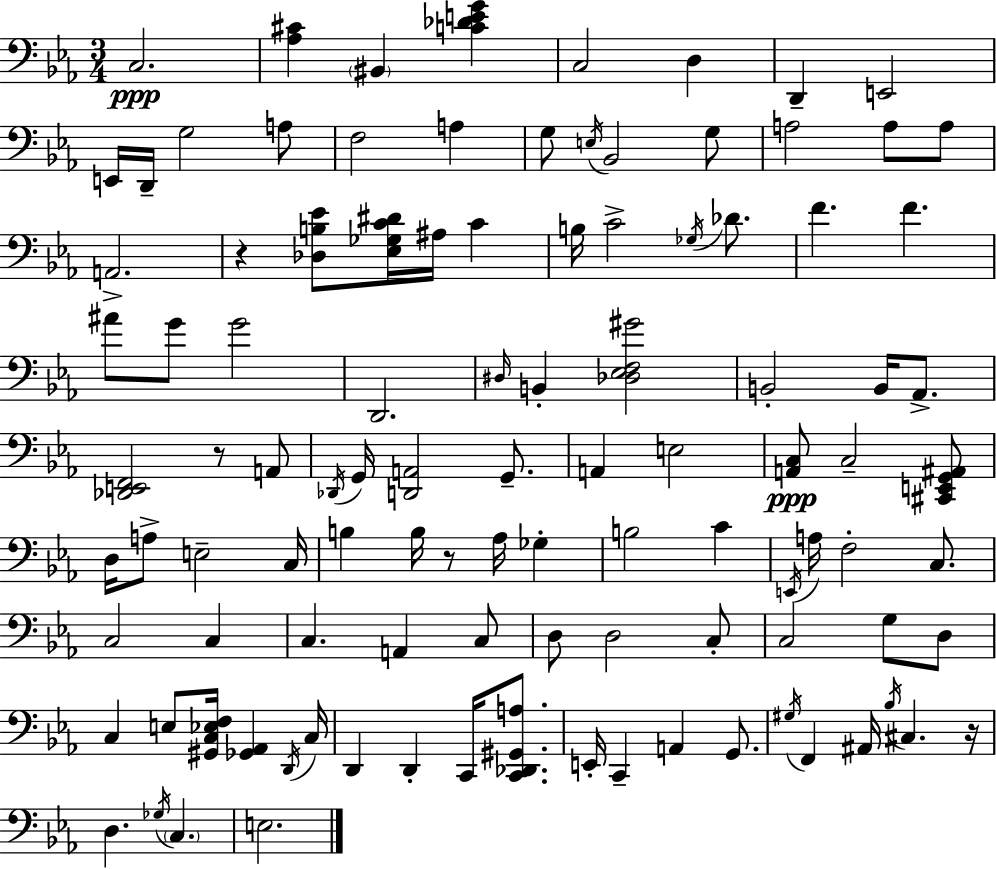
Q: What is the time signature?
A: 3/4